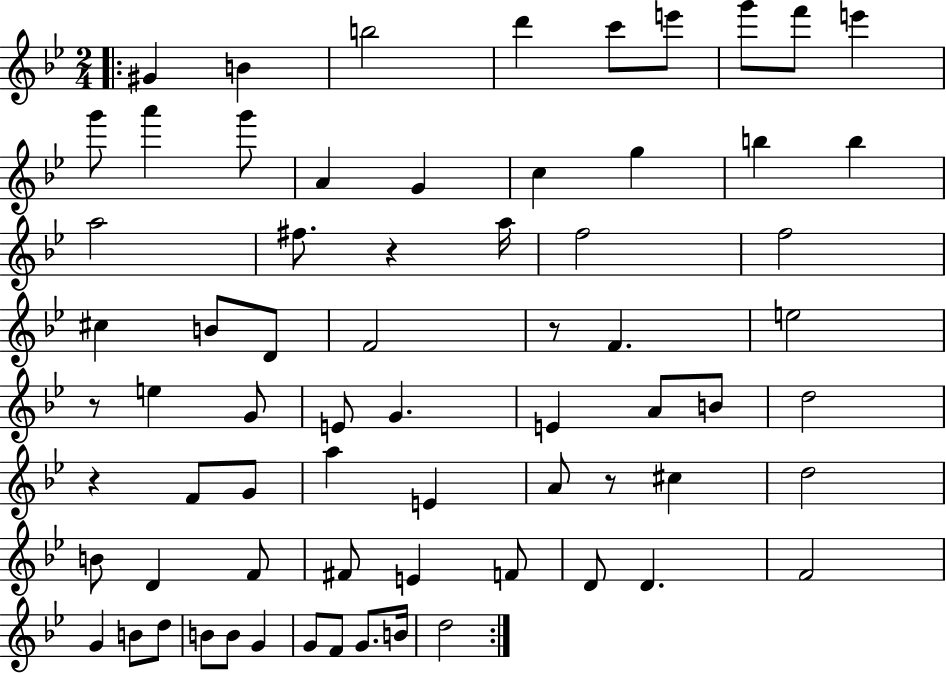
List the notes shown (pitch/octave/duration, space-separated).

G#4/q B4/q B5/h D6/q C6/e E6/e G6/e F6/e E6/q G6/e A6/q G6/e A4/q G4/q C5/q G5/q B5/q B5/q A5/h F#5/e. R/q A5/s F5/h F5/h C#5/q B4/e D4/e F4/h R/e F4/q. E5/h R/e E5/q G4/e E4/e G4/q. E4/q A4/e B4/e D5/h R/q F4/e G4/e A5/q E4/q A4/e R/e C#5/q D5/h B4/e D4/q F4/e F#4/e E4/q F4/e D4/e D4/q. F4/h G4/q B4/e D5/e B4/e B4/e G4/q G4/e F4/e G4/e. B4/s D5/h